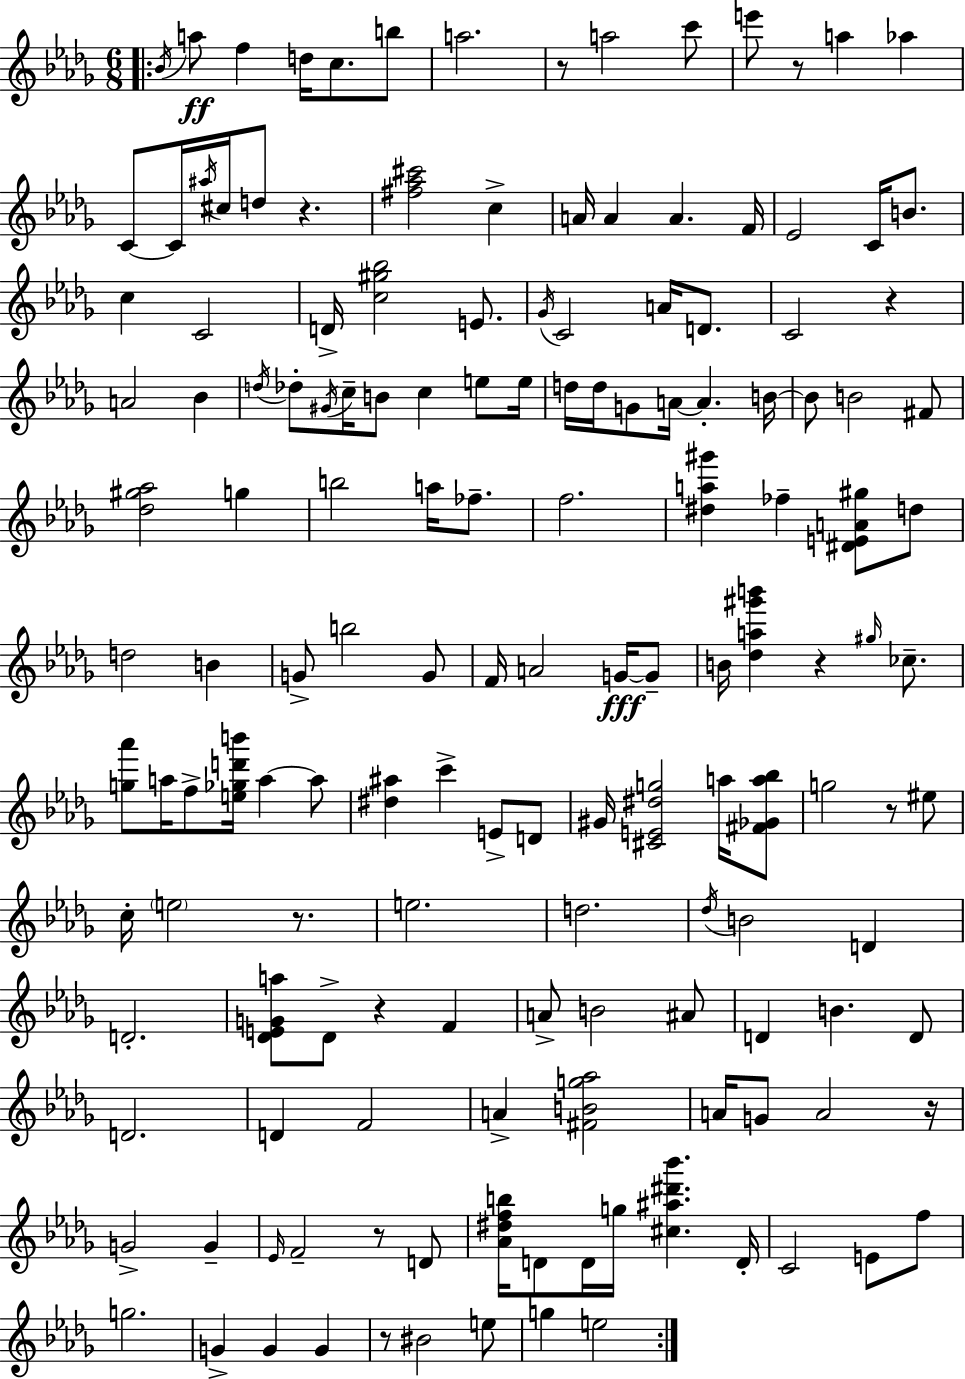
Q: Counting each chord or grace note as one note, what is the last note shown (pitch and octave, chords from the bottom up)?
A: E5